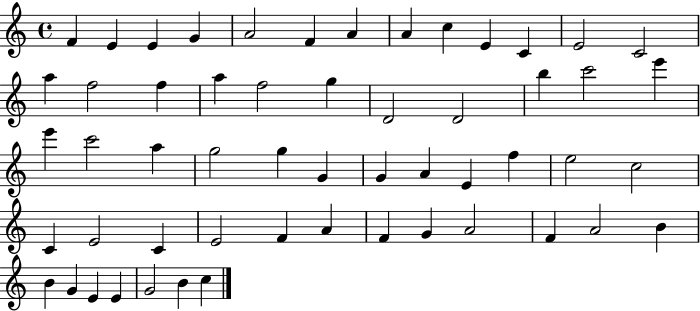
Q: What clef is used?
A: treble